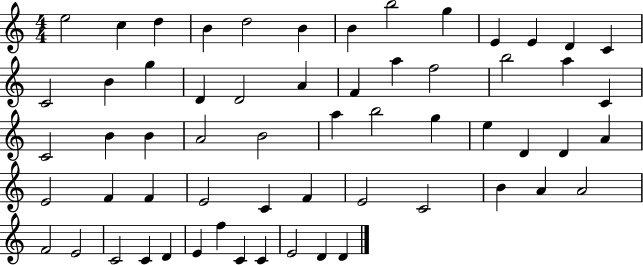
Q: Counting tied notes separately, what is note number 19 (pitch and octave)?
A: A4